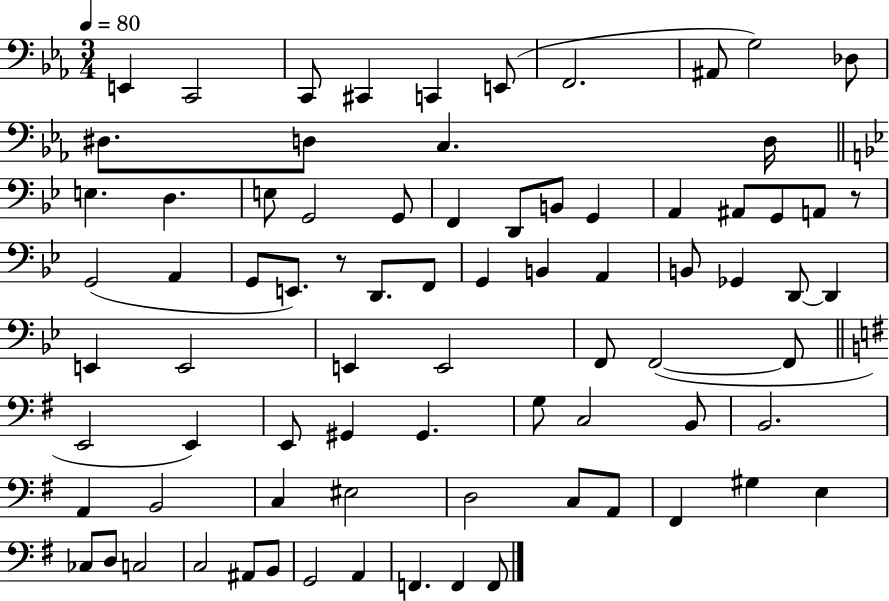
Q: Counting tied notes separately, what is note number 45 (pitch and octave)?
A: F2